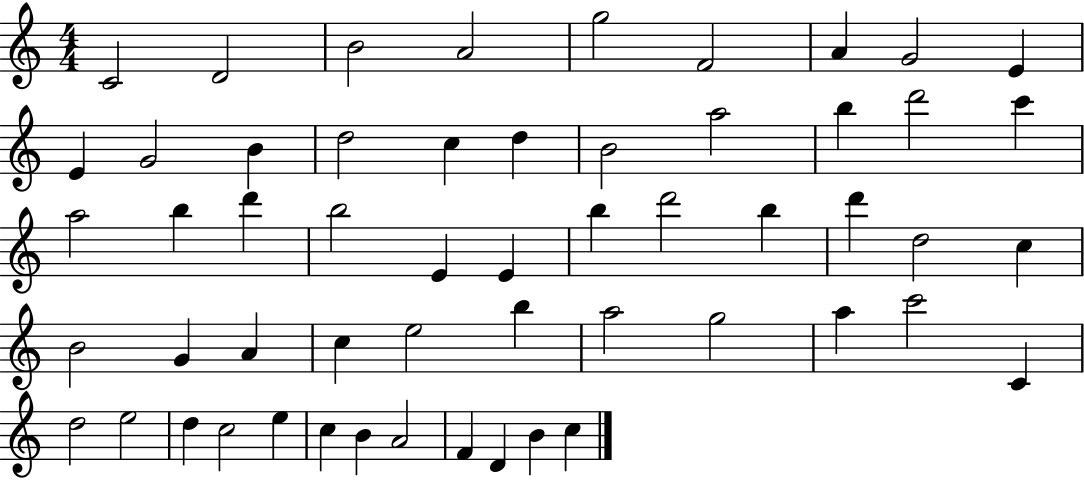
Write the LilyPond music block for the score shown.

{
  \clef treble
  \numericTimeSignature
  \time 4/4
  \key c \major
  c'2 d'2 | b'2 a'2 | g''2 f'2 | a'4 g'2 e'4 | \break e'4 g'2 b'4 | d''2 c''4 d''4 | b'2 a''2 | b''4 d'''2 c'''4 | \break a''2 b''4 d'''4 | b''2 e'4 e'4 | b''4 d'''2 b''4 | d'''4 d''2 c''4 | \break b'2 g'4 a'4 | c''4 e''2 b''4 | a''2 g''2 | a''4 c'''2 c'4 | \break d''2 e''2 | d''4 c''2 e''4 | c''4 b'4 a'2 | f'4 d'4 b'4 c''4 | \break \bar "|."
}